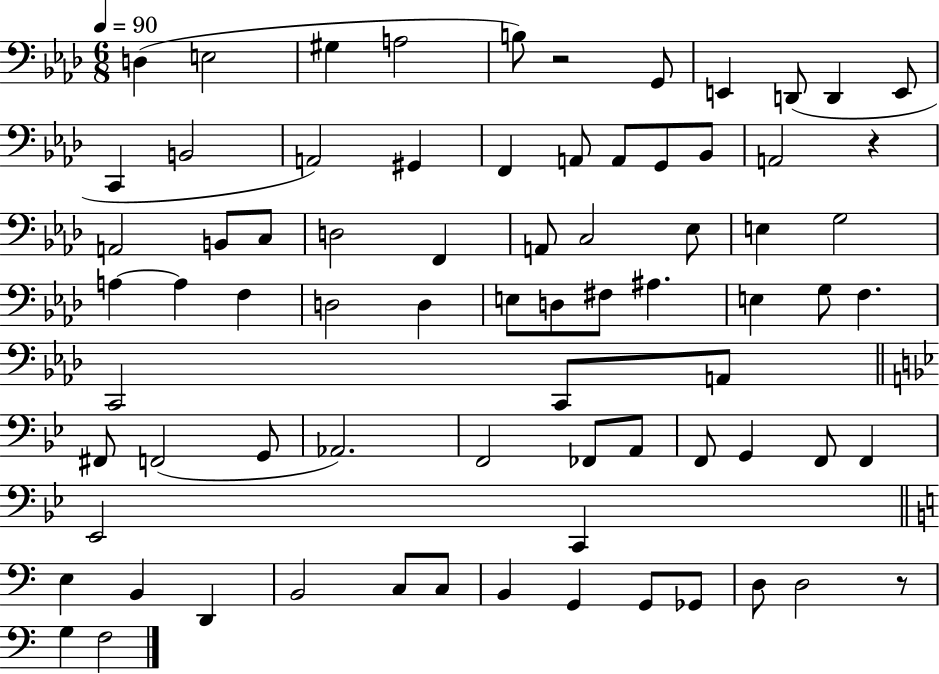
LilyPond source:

{
  \clef bass
  \numericTimeSignature
  \time 6/8
  \key aes \major
  \tempo 4 = 90
  d4( e2 | gis4 a2 | b8) r2 g,8 | e,4 d,8( d,4 e,8 | \break c,4 b,2 | a,2) gis,4 | f,4 a,8 a,8 g,8 bes,8 | a,2 r4 | \break a,2 b,8 c8 | d2 f,4 | a,8 c2 ees8 | e4 g2 | \break a4~ a4 f4 | d2 d4 | e8 d8 fis8 ais4. | e4 g8 f4. | \break c,2 c,8 a,8 | \bar "||" \break \key g \minor fis,8 f,2( g,8 | aes,2.) | f,2 fes,8 a,8 | f,8 g,4 f,8 f,4 | \break ees,2 c,4 | \bar "||" \break \key c \major e4 b,4 d,4 | b,2 c8 c8 | b,4 g,4 g,8 ges,8 | d8 d2 r8 | \break g4 f2 | \bar "|."
}